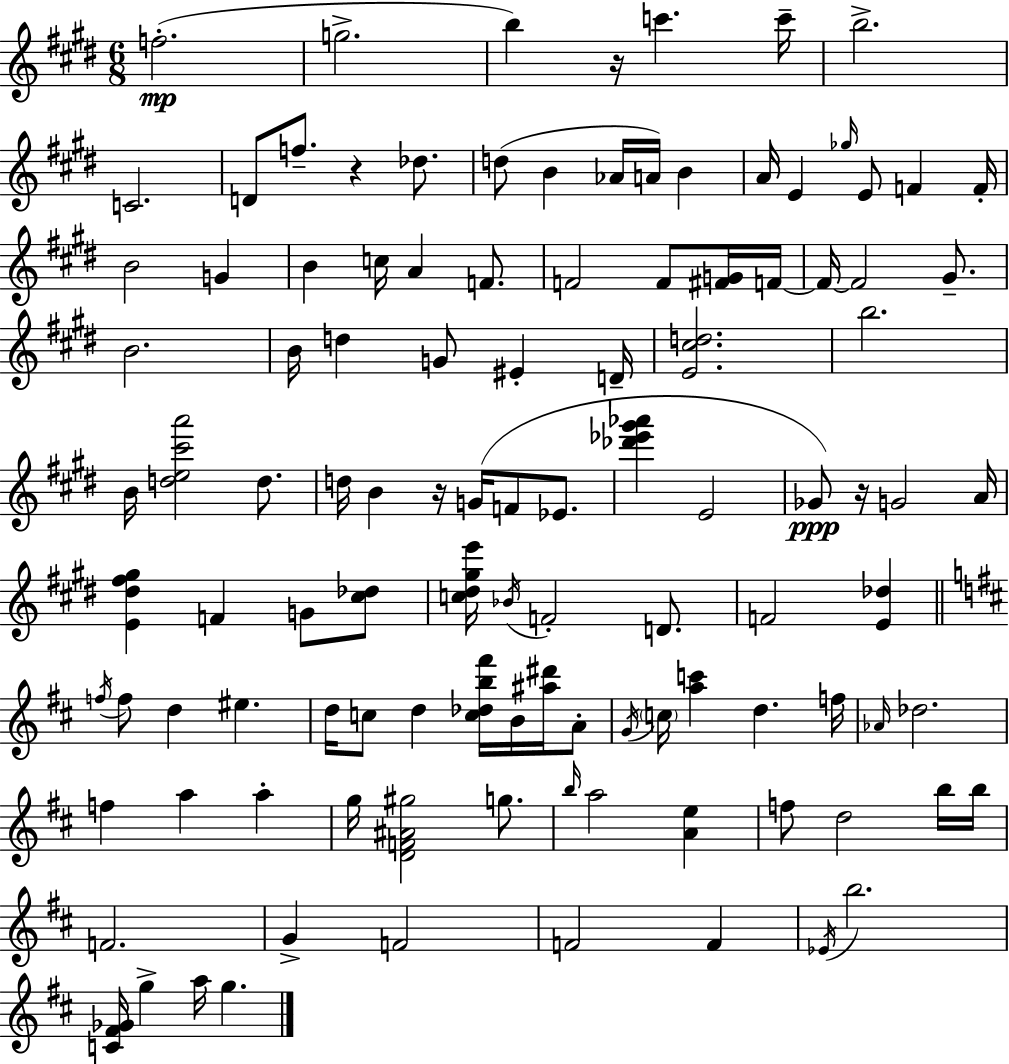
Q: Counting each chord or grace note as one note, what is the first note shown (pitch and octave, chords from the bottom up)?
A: F5